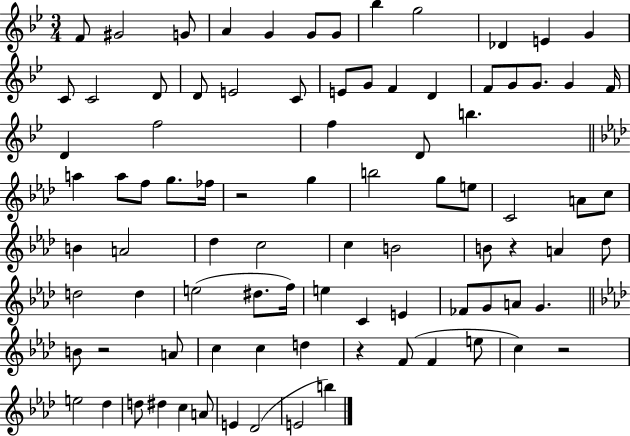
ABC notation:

X:1
T:
M:3/4
L:1/8
K:Bb
F ^G4 =G | A2 G2 G G | b2 g4 | _D2 =E2 G2 |
C C4 D | D =E4 C | =E G F2 D2 | F G G3/2 G2 F/2 |
D2 f4 | f2 D =b3 ||
K:Ab
=a2 =a f g3/2 _f/2 | z4 g2 | =b4 g =e | C4 =A c |
=B2 =A4 | d2 c4 | c2 =B4 | =B z2 =A2 d |
=d4 =d2 | (=e4 ^d3/2 f/2) | =e2 C2 =E2 | _F G =A G3 ||
K:Ab
=B z4 =A | c2 c2 =d2 | z2 (F F2 =e | c2) z4 |
=e4 d2 | =d ^d2 c2 =A | =E2 (D4 | =E4 =b2) |]